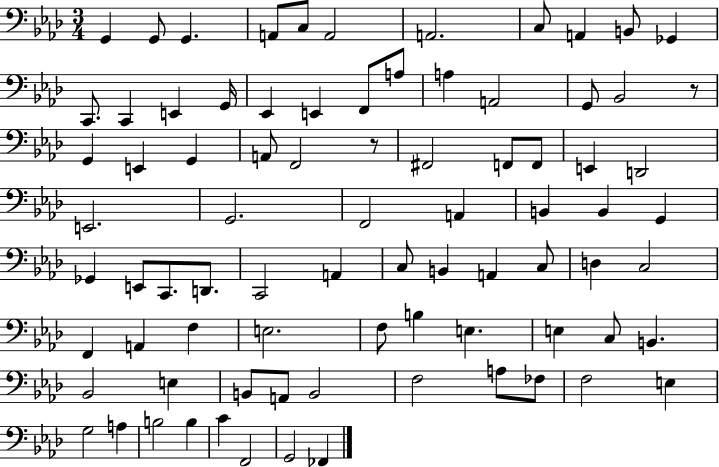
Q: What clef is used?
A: bass